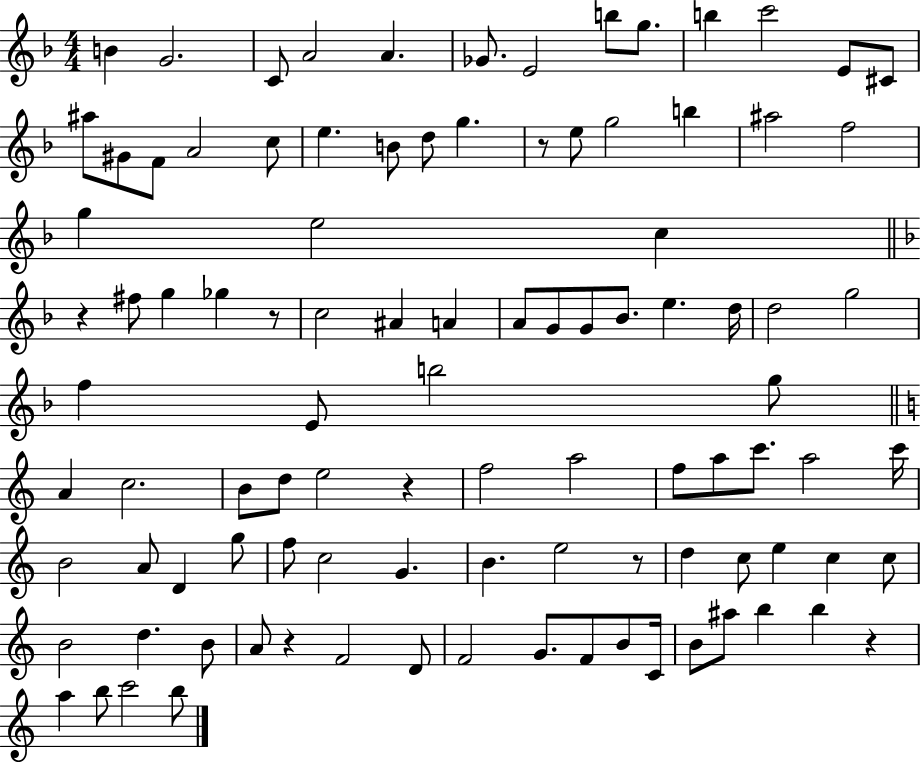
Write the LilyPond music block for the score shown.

{
  \clef treble
  \numericTimeSignature
  \time 4/4
  \key f \major
  b'4 g'2. | c'8 a'2 a'4. | ges'8. e'2 b''8 g''8. | b''4 c'''2 e'8 cis'8 | \break ais''8 gis'8 f'8 a'2 c''8 | e''4. b'8 d''8 g''4. | r8 e''8 g''2 b''4 | ais''2 f''2 | \break g''4 e''2 c''4 | \bar "||" \break \key f \major r4 fis''8 g''4 ges''4 r8 | c''2 ais'4 a'4 | a'8 g'8 g'8 bes'8. e''4. d''16 | d''2 g''2 | \break f''4 e'8 b''2 g''8 | \bar "||" \break \key c \major a'4 c''2. | b'8 d''8 e''2 r4 | f''2 a''2 | f''8 a''8 c'''8. a''2 c'''16 | \break b'2 a'8 d'4 g''8 | f''8 c''2 g'4. | b'4. e''2 r8 | d''4 c''8 e''4 c''4 c''8 | \break b'2 d''4. b'8 | a'8 r4 f'2 d'8 | f'2 g'8. f'8 b'8 c'16 | b'8 ais''8 b''4 b''4 r4 | \break a''4 b''8 c'''2 b''8 | \bar "|."
}